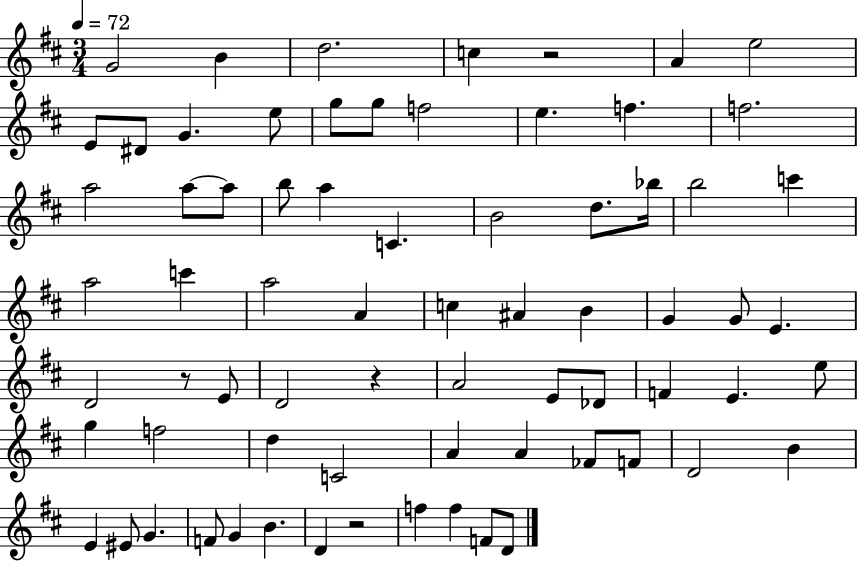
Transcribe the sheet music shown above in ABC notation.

X:1
T:
M:3/4
L:1/8
Q:1/4=72
K:D
G4 B2 | d6 | =c2 z4 | A2 e4 |
E ^D G3 e | g g =f4 | e3 =f3 | =f6 |
a4 a- a | b a2 =C3 | B4 d3/2 _b/2 | b4 =c'2 |
a4 =c'2 | a4 A2 | =c2 ^A2 B2 | G2 G E3 |
D4 z E | D4 z2 | A4 E _D | =F2 E3 e |
g2 =f4 | d2 =C4 | A2 A2 _F =F | D4 B2 |
E2 ^E G3 | =F G2 B3 | D2 z4 | =f2 =f2 =F D |]